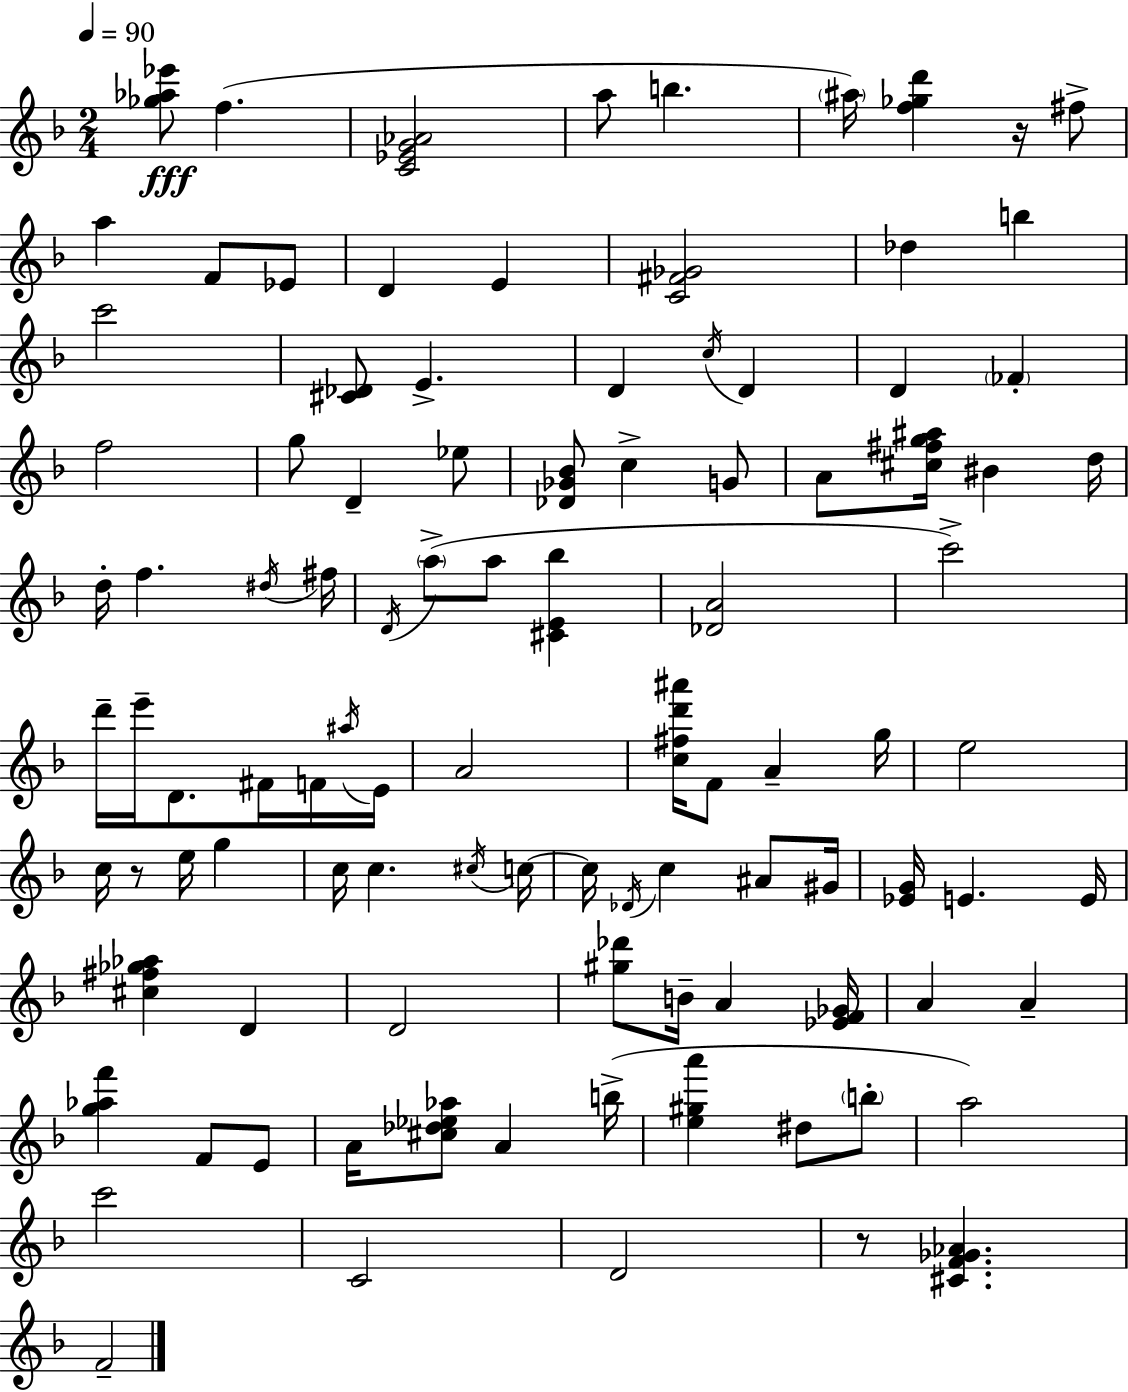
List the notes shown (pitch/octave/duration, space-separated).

[Gb5,Ab5,Eb6]/e F5/q. [C4,Eb4,G4,Ab4]/h A5/e B5/q. A#5/s [F5,Gb5,D6]/q R/s F#5/e A5/q F4/e Eb4/e D4/q E4/q [C4,F#4,Gb4]/h Db5/q B5/q C6/h [C#4,Db4]/e E4/q. D4/q {C5/s} D4/q D4/q Fb4/q F5/h G5/e D4/q Eb5/e [Db4,Gb4,Bb4]/e C5/q G4/e A4/e [C#5,F#5,G5,A#5]/s B#4/q D5/s D5/s F5/q. {D#5/s} F#5/s {D4/s} A5/e A5/e [C#4,E4,Bb5]/q [Db4,A4]/h C6/h D6/s E6/s D4/e. F#4/s F4/s {A#5/s} E4/s A4/h [C5,F#5,D6,A#6]/s F4/e A4/q G5/s E5/h C5/s R/e E5/s G5/q C5/s C5/q. {C#5/s} C5/s C5/s {Db4/s} C5/q A#4/e G#4/s [Eb4,G4]/s E4/q. E4/s [C#5,F#5,Gb5,Ab5]/q D4/q D4/h [G#5,Db6]/e B4/s A4/q [Eb4,F4,Gb4]/s A4/q A4/q [G5,Ab5,F6]/q F4/e E4/e A4/s [C#5,Db5,Eb5,Ab5]/e A4/q B5/s [E5,G#5,A6]/q D#5/e B5/e A5/h C6/h C4/h D4/h R/e [C#4,F4,Gb4,Ab4]/q. F4/h